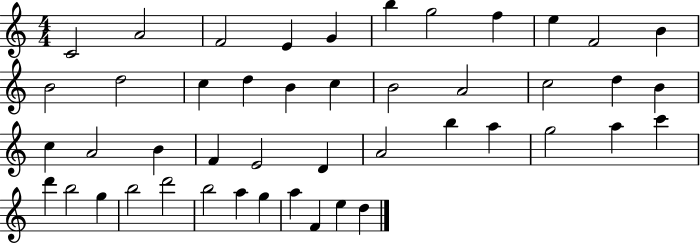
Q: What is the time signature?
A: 4/4